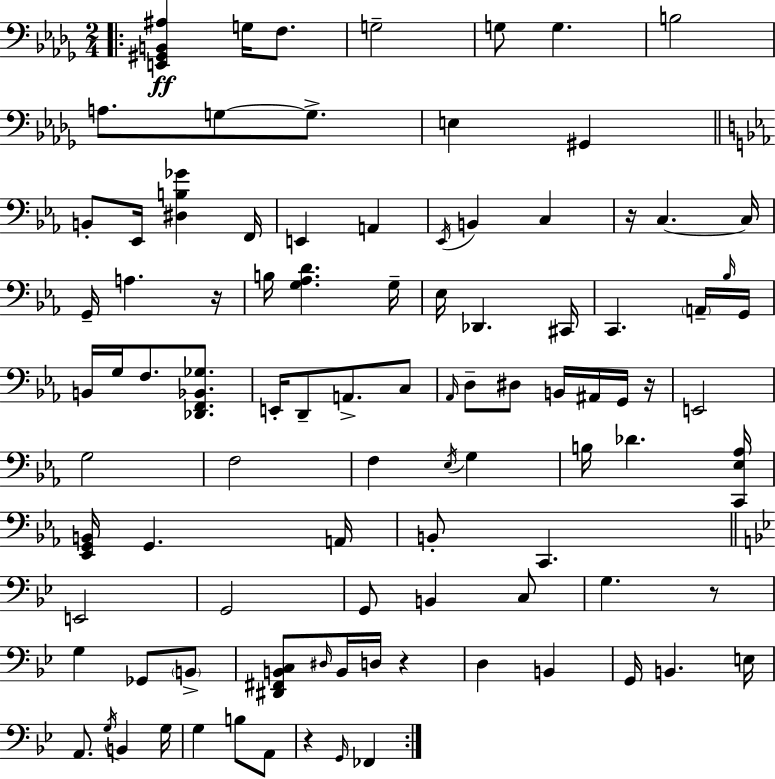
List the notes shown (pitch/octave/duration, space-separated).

[E2,G#2,B2,A#3]/q G3/s F3/e. G3/h G3/e G3/q. B3/h A3/e. G3/e G3/e. E3/q G#2/q B2/e Eb2/s [D#3,B3,Gb4]/q F2/s E2/q A2/q {Eb2/s} B2/q C3/q R/s C3/q. C3/s G2/s A3/q. R/s B3/s [G3,Ab3,D4]/q. G3/s Eb3/s Db2/q. C#2/s C2/q. A2/s {Bb3/s} G2/s B2/s G3/s F3/e. [Db2,F2,Bb2,Gb3]/e. E2/s D2/e A2/e. C3/e {Ab2/s} D3/e D#3/e B2/s A#2/s G2/s R/s E2/h G3/h F3/h F3/q {Eb3/s} G3/q B3/s Db4/q. [C2,Eb3,Ab3]/s [Eb2,G2,B2]/s G2/q. A2/s B2/e C2/q. E2/h G2/h G2/e B2/q C3/e G3/q. R/e G3/q Gb2/e B2/e [D#2,F#2,B2,C3]/e {D#3/s} B2/s D3/s R/q D3/q B2/q G2/s B2/q. E3/s A2/e. {G3/s} B2/q G3/s G3/q B3/e A2/e R/q {G2/s} Fb2/q